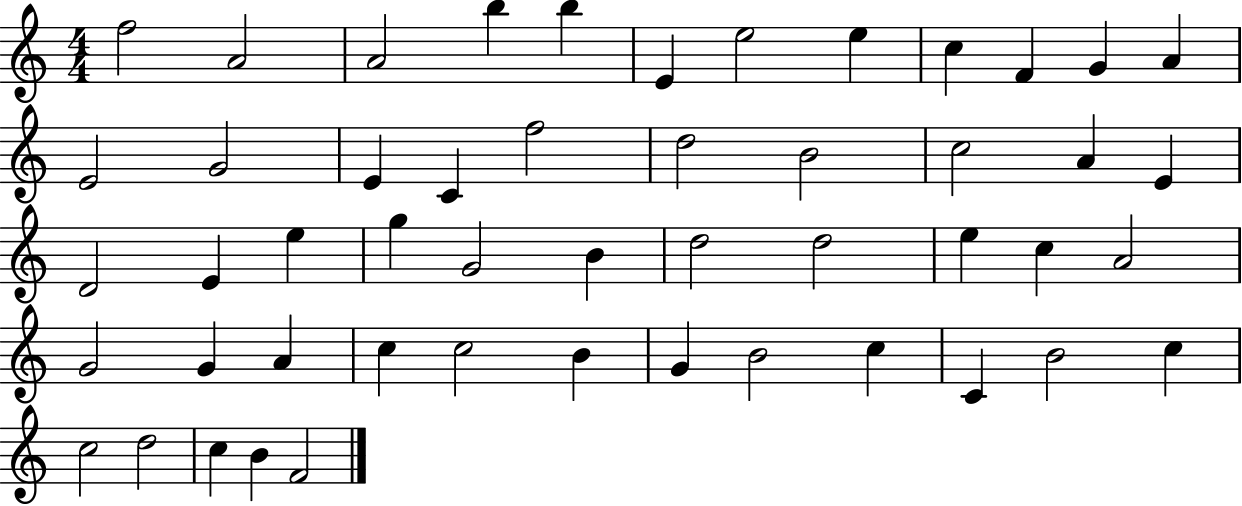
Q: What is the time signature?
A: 4/4